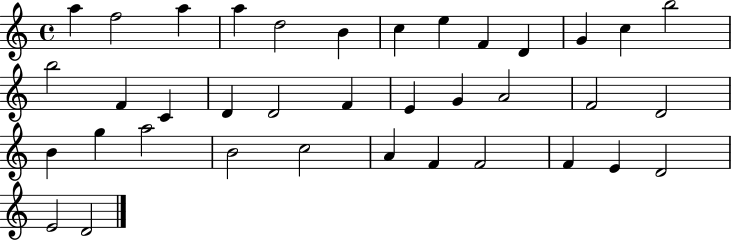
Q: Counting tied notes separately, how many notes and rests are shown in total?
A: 37